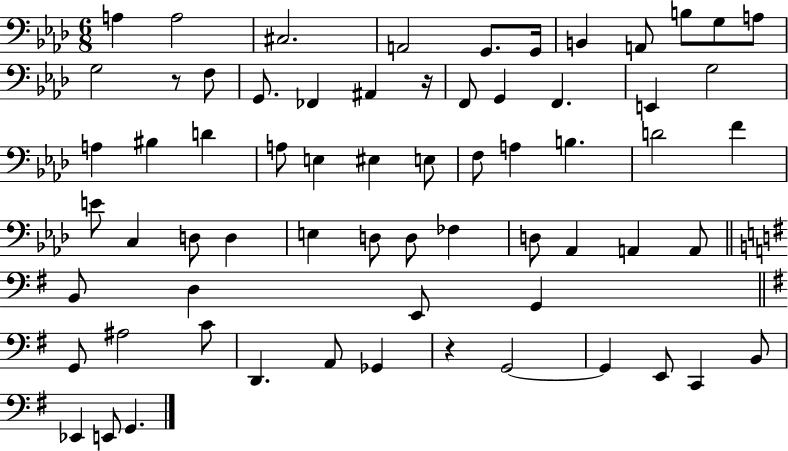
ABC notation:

X:1
T:
M:6/8
L:1/8
K:Ab clef=bass
=A,2 =A,4 | ^C,6 | =A,,4 G,,3/2 G,,/2 | =B,,2 =A,, =B, G, =A, |
G,4 z F, | G,,3/2 _F,,2 ^A,,2 z/2 | F,, G,,2 F,,3 | =E,,2 G,4 |
=A,2 ^B,2 =D2 | =A, =E,2 ^E,2 =E, | F, =A,2 =B,3 | =D4 F2 |
=E C,2 =D, =D,2 | =E,2 =D, =D, _F,2 | =D, A,,2 =A,,2 =A,, ||
K:G clef=bass
B,, D,2 E,, G,,2 ||
K:G clef=bass
G,, ^A,4 C | D,,3 A,, _G,,2 | z2 G,,4- | G,,2 E,, C,,2 B,, |
_E,,2 =E,, G,,3 |]